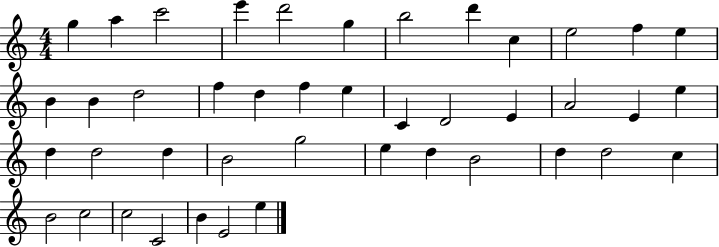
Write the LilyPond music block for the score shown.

{
  \clef treble
  \numericTimeSignature
  \time 4/4
  \key c \major
  g''4 a''4 c'''2 | e'''4 d'''2 g''4 | b''2 d'''4 c''4 | e''2 f''4 e''4 | \break b'4 b'4 d''2 | f''4 d''4 f''4 e''4 | c'4 d'2 e'4 | a'2 e'4 e''4 | \break d''4 d''2 d''4 | b'2 g''2 | e''4 d''4 b'2 | d''4 d''2 c''4 | \break b'2 c''2 | c''2 c'2 | b'4 e'2 e''4 | \bar "|."
}